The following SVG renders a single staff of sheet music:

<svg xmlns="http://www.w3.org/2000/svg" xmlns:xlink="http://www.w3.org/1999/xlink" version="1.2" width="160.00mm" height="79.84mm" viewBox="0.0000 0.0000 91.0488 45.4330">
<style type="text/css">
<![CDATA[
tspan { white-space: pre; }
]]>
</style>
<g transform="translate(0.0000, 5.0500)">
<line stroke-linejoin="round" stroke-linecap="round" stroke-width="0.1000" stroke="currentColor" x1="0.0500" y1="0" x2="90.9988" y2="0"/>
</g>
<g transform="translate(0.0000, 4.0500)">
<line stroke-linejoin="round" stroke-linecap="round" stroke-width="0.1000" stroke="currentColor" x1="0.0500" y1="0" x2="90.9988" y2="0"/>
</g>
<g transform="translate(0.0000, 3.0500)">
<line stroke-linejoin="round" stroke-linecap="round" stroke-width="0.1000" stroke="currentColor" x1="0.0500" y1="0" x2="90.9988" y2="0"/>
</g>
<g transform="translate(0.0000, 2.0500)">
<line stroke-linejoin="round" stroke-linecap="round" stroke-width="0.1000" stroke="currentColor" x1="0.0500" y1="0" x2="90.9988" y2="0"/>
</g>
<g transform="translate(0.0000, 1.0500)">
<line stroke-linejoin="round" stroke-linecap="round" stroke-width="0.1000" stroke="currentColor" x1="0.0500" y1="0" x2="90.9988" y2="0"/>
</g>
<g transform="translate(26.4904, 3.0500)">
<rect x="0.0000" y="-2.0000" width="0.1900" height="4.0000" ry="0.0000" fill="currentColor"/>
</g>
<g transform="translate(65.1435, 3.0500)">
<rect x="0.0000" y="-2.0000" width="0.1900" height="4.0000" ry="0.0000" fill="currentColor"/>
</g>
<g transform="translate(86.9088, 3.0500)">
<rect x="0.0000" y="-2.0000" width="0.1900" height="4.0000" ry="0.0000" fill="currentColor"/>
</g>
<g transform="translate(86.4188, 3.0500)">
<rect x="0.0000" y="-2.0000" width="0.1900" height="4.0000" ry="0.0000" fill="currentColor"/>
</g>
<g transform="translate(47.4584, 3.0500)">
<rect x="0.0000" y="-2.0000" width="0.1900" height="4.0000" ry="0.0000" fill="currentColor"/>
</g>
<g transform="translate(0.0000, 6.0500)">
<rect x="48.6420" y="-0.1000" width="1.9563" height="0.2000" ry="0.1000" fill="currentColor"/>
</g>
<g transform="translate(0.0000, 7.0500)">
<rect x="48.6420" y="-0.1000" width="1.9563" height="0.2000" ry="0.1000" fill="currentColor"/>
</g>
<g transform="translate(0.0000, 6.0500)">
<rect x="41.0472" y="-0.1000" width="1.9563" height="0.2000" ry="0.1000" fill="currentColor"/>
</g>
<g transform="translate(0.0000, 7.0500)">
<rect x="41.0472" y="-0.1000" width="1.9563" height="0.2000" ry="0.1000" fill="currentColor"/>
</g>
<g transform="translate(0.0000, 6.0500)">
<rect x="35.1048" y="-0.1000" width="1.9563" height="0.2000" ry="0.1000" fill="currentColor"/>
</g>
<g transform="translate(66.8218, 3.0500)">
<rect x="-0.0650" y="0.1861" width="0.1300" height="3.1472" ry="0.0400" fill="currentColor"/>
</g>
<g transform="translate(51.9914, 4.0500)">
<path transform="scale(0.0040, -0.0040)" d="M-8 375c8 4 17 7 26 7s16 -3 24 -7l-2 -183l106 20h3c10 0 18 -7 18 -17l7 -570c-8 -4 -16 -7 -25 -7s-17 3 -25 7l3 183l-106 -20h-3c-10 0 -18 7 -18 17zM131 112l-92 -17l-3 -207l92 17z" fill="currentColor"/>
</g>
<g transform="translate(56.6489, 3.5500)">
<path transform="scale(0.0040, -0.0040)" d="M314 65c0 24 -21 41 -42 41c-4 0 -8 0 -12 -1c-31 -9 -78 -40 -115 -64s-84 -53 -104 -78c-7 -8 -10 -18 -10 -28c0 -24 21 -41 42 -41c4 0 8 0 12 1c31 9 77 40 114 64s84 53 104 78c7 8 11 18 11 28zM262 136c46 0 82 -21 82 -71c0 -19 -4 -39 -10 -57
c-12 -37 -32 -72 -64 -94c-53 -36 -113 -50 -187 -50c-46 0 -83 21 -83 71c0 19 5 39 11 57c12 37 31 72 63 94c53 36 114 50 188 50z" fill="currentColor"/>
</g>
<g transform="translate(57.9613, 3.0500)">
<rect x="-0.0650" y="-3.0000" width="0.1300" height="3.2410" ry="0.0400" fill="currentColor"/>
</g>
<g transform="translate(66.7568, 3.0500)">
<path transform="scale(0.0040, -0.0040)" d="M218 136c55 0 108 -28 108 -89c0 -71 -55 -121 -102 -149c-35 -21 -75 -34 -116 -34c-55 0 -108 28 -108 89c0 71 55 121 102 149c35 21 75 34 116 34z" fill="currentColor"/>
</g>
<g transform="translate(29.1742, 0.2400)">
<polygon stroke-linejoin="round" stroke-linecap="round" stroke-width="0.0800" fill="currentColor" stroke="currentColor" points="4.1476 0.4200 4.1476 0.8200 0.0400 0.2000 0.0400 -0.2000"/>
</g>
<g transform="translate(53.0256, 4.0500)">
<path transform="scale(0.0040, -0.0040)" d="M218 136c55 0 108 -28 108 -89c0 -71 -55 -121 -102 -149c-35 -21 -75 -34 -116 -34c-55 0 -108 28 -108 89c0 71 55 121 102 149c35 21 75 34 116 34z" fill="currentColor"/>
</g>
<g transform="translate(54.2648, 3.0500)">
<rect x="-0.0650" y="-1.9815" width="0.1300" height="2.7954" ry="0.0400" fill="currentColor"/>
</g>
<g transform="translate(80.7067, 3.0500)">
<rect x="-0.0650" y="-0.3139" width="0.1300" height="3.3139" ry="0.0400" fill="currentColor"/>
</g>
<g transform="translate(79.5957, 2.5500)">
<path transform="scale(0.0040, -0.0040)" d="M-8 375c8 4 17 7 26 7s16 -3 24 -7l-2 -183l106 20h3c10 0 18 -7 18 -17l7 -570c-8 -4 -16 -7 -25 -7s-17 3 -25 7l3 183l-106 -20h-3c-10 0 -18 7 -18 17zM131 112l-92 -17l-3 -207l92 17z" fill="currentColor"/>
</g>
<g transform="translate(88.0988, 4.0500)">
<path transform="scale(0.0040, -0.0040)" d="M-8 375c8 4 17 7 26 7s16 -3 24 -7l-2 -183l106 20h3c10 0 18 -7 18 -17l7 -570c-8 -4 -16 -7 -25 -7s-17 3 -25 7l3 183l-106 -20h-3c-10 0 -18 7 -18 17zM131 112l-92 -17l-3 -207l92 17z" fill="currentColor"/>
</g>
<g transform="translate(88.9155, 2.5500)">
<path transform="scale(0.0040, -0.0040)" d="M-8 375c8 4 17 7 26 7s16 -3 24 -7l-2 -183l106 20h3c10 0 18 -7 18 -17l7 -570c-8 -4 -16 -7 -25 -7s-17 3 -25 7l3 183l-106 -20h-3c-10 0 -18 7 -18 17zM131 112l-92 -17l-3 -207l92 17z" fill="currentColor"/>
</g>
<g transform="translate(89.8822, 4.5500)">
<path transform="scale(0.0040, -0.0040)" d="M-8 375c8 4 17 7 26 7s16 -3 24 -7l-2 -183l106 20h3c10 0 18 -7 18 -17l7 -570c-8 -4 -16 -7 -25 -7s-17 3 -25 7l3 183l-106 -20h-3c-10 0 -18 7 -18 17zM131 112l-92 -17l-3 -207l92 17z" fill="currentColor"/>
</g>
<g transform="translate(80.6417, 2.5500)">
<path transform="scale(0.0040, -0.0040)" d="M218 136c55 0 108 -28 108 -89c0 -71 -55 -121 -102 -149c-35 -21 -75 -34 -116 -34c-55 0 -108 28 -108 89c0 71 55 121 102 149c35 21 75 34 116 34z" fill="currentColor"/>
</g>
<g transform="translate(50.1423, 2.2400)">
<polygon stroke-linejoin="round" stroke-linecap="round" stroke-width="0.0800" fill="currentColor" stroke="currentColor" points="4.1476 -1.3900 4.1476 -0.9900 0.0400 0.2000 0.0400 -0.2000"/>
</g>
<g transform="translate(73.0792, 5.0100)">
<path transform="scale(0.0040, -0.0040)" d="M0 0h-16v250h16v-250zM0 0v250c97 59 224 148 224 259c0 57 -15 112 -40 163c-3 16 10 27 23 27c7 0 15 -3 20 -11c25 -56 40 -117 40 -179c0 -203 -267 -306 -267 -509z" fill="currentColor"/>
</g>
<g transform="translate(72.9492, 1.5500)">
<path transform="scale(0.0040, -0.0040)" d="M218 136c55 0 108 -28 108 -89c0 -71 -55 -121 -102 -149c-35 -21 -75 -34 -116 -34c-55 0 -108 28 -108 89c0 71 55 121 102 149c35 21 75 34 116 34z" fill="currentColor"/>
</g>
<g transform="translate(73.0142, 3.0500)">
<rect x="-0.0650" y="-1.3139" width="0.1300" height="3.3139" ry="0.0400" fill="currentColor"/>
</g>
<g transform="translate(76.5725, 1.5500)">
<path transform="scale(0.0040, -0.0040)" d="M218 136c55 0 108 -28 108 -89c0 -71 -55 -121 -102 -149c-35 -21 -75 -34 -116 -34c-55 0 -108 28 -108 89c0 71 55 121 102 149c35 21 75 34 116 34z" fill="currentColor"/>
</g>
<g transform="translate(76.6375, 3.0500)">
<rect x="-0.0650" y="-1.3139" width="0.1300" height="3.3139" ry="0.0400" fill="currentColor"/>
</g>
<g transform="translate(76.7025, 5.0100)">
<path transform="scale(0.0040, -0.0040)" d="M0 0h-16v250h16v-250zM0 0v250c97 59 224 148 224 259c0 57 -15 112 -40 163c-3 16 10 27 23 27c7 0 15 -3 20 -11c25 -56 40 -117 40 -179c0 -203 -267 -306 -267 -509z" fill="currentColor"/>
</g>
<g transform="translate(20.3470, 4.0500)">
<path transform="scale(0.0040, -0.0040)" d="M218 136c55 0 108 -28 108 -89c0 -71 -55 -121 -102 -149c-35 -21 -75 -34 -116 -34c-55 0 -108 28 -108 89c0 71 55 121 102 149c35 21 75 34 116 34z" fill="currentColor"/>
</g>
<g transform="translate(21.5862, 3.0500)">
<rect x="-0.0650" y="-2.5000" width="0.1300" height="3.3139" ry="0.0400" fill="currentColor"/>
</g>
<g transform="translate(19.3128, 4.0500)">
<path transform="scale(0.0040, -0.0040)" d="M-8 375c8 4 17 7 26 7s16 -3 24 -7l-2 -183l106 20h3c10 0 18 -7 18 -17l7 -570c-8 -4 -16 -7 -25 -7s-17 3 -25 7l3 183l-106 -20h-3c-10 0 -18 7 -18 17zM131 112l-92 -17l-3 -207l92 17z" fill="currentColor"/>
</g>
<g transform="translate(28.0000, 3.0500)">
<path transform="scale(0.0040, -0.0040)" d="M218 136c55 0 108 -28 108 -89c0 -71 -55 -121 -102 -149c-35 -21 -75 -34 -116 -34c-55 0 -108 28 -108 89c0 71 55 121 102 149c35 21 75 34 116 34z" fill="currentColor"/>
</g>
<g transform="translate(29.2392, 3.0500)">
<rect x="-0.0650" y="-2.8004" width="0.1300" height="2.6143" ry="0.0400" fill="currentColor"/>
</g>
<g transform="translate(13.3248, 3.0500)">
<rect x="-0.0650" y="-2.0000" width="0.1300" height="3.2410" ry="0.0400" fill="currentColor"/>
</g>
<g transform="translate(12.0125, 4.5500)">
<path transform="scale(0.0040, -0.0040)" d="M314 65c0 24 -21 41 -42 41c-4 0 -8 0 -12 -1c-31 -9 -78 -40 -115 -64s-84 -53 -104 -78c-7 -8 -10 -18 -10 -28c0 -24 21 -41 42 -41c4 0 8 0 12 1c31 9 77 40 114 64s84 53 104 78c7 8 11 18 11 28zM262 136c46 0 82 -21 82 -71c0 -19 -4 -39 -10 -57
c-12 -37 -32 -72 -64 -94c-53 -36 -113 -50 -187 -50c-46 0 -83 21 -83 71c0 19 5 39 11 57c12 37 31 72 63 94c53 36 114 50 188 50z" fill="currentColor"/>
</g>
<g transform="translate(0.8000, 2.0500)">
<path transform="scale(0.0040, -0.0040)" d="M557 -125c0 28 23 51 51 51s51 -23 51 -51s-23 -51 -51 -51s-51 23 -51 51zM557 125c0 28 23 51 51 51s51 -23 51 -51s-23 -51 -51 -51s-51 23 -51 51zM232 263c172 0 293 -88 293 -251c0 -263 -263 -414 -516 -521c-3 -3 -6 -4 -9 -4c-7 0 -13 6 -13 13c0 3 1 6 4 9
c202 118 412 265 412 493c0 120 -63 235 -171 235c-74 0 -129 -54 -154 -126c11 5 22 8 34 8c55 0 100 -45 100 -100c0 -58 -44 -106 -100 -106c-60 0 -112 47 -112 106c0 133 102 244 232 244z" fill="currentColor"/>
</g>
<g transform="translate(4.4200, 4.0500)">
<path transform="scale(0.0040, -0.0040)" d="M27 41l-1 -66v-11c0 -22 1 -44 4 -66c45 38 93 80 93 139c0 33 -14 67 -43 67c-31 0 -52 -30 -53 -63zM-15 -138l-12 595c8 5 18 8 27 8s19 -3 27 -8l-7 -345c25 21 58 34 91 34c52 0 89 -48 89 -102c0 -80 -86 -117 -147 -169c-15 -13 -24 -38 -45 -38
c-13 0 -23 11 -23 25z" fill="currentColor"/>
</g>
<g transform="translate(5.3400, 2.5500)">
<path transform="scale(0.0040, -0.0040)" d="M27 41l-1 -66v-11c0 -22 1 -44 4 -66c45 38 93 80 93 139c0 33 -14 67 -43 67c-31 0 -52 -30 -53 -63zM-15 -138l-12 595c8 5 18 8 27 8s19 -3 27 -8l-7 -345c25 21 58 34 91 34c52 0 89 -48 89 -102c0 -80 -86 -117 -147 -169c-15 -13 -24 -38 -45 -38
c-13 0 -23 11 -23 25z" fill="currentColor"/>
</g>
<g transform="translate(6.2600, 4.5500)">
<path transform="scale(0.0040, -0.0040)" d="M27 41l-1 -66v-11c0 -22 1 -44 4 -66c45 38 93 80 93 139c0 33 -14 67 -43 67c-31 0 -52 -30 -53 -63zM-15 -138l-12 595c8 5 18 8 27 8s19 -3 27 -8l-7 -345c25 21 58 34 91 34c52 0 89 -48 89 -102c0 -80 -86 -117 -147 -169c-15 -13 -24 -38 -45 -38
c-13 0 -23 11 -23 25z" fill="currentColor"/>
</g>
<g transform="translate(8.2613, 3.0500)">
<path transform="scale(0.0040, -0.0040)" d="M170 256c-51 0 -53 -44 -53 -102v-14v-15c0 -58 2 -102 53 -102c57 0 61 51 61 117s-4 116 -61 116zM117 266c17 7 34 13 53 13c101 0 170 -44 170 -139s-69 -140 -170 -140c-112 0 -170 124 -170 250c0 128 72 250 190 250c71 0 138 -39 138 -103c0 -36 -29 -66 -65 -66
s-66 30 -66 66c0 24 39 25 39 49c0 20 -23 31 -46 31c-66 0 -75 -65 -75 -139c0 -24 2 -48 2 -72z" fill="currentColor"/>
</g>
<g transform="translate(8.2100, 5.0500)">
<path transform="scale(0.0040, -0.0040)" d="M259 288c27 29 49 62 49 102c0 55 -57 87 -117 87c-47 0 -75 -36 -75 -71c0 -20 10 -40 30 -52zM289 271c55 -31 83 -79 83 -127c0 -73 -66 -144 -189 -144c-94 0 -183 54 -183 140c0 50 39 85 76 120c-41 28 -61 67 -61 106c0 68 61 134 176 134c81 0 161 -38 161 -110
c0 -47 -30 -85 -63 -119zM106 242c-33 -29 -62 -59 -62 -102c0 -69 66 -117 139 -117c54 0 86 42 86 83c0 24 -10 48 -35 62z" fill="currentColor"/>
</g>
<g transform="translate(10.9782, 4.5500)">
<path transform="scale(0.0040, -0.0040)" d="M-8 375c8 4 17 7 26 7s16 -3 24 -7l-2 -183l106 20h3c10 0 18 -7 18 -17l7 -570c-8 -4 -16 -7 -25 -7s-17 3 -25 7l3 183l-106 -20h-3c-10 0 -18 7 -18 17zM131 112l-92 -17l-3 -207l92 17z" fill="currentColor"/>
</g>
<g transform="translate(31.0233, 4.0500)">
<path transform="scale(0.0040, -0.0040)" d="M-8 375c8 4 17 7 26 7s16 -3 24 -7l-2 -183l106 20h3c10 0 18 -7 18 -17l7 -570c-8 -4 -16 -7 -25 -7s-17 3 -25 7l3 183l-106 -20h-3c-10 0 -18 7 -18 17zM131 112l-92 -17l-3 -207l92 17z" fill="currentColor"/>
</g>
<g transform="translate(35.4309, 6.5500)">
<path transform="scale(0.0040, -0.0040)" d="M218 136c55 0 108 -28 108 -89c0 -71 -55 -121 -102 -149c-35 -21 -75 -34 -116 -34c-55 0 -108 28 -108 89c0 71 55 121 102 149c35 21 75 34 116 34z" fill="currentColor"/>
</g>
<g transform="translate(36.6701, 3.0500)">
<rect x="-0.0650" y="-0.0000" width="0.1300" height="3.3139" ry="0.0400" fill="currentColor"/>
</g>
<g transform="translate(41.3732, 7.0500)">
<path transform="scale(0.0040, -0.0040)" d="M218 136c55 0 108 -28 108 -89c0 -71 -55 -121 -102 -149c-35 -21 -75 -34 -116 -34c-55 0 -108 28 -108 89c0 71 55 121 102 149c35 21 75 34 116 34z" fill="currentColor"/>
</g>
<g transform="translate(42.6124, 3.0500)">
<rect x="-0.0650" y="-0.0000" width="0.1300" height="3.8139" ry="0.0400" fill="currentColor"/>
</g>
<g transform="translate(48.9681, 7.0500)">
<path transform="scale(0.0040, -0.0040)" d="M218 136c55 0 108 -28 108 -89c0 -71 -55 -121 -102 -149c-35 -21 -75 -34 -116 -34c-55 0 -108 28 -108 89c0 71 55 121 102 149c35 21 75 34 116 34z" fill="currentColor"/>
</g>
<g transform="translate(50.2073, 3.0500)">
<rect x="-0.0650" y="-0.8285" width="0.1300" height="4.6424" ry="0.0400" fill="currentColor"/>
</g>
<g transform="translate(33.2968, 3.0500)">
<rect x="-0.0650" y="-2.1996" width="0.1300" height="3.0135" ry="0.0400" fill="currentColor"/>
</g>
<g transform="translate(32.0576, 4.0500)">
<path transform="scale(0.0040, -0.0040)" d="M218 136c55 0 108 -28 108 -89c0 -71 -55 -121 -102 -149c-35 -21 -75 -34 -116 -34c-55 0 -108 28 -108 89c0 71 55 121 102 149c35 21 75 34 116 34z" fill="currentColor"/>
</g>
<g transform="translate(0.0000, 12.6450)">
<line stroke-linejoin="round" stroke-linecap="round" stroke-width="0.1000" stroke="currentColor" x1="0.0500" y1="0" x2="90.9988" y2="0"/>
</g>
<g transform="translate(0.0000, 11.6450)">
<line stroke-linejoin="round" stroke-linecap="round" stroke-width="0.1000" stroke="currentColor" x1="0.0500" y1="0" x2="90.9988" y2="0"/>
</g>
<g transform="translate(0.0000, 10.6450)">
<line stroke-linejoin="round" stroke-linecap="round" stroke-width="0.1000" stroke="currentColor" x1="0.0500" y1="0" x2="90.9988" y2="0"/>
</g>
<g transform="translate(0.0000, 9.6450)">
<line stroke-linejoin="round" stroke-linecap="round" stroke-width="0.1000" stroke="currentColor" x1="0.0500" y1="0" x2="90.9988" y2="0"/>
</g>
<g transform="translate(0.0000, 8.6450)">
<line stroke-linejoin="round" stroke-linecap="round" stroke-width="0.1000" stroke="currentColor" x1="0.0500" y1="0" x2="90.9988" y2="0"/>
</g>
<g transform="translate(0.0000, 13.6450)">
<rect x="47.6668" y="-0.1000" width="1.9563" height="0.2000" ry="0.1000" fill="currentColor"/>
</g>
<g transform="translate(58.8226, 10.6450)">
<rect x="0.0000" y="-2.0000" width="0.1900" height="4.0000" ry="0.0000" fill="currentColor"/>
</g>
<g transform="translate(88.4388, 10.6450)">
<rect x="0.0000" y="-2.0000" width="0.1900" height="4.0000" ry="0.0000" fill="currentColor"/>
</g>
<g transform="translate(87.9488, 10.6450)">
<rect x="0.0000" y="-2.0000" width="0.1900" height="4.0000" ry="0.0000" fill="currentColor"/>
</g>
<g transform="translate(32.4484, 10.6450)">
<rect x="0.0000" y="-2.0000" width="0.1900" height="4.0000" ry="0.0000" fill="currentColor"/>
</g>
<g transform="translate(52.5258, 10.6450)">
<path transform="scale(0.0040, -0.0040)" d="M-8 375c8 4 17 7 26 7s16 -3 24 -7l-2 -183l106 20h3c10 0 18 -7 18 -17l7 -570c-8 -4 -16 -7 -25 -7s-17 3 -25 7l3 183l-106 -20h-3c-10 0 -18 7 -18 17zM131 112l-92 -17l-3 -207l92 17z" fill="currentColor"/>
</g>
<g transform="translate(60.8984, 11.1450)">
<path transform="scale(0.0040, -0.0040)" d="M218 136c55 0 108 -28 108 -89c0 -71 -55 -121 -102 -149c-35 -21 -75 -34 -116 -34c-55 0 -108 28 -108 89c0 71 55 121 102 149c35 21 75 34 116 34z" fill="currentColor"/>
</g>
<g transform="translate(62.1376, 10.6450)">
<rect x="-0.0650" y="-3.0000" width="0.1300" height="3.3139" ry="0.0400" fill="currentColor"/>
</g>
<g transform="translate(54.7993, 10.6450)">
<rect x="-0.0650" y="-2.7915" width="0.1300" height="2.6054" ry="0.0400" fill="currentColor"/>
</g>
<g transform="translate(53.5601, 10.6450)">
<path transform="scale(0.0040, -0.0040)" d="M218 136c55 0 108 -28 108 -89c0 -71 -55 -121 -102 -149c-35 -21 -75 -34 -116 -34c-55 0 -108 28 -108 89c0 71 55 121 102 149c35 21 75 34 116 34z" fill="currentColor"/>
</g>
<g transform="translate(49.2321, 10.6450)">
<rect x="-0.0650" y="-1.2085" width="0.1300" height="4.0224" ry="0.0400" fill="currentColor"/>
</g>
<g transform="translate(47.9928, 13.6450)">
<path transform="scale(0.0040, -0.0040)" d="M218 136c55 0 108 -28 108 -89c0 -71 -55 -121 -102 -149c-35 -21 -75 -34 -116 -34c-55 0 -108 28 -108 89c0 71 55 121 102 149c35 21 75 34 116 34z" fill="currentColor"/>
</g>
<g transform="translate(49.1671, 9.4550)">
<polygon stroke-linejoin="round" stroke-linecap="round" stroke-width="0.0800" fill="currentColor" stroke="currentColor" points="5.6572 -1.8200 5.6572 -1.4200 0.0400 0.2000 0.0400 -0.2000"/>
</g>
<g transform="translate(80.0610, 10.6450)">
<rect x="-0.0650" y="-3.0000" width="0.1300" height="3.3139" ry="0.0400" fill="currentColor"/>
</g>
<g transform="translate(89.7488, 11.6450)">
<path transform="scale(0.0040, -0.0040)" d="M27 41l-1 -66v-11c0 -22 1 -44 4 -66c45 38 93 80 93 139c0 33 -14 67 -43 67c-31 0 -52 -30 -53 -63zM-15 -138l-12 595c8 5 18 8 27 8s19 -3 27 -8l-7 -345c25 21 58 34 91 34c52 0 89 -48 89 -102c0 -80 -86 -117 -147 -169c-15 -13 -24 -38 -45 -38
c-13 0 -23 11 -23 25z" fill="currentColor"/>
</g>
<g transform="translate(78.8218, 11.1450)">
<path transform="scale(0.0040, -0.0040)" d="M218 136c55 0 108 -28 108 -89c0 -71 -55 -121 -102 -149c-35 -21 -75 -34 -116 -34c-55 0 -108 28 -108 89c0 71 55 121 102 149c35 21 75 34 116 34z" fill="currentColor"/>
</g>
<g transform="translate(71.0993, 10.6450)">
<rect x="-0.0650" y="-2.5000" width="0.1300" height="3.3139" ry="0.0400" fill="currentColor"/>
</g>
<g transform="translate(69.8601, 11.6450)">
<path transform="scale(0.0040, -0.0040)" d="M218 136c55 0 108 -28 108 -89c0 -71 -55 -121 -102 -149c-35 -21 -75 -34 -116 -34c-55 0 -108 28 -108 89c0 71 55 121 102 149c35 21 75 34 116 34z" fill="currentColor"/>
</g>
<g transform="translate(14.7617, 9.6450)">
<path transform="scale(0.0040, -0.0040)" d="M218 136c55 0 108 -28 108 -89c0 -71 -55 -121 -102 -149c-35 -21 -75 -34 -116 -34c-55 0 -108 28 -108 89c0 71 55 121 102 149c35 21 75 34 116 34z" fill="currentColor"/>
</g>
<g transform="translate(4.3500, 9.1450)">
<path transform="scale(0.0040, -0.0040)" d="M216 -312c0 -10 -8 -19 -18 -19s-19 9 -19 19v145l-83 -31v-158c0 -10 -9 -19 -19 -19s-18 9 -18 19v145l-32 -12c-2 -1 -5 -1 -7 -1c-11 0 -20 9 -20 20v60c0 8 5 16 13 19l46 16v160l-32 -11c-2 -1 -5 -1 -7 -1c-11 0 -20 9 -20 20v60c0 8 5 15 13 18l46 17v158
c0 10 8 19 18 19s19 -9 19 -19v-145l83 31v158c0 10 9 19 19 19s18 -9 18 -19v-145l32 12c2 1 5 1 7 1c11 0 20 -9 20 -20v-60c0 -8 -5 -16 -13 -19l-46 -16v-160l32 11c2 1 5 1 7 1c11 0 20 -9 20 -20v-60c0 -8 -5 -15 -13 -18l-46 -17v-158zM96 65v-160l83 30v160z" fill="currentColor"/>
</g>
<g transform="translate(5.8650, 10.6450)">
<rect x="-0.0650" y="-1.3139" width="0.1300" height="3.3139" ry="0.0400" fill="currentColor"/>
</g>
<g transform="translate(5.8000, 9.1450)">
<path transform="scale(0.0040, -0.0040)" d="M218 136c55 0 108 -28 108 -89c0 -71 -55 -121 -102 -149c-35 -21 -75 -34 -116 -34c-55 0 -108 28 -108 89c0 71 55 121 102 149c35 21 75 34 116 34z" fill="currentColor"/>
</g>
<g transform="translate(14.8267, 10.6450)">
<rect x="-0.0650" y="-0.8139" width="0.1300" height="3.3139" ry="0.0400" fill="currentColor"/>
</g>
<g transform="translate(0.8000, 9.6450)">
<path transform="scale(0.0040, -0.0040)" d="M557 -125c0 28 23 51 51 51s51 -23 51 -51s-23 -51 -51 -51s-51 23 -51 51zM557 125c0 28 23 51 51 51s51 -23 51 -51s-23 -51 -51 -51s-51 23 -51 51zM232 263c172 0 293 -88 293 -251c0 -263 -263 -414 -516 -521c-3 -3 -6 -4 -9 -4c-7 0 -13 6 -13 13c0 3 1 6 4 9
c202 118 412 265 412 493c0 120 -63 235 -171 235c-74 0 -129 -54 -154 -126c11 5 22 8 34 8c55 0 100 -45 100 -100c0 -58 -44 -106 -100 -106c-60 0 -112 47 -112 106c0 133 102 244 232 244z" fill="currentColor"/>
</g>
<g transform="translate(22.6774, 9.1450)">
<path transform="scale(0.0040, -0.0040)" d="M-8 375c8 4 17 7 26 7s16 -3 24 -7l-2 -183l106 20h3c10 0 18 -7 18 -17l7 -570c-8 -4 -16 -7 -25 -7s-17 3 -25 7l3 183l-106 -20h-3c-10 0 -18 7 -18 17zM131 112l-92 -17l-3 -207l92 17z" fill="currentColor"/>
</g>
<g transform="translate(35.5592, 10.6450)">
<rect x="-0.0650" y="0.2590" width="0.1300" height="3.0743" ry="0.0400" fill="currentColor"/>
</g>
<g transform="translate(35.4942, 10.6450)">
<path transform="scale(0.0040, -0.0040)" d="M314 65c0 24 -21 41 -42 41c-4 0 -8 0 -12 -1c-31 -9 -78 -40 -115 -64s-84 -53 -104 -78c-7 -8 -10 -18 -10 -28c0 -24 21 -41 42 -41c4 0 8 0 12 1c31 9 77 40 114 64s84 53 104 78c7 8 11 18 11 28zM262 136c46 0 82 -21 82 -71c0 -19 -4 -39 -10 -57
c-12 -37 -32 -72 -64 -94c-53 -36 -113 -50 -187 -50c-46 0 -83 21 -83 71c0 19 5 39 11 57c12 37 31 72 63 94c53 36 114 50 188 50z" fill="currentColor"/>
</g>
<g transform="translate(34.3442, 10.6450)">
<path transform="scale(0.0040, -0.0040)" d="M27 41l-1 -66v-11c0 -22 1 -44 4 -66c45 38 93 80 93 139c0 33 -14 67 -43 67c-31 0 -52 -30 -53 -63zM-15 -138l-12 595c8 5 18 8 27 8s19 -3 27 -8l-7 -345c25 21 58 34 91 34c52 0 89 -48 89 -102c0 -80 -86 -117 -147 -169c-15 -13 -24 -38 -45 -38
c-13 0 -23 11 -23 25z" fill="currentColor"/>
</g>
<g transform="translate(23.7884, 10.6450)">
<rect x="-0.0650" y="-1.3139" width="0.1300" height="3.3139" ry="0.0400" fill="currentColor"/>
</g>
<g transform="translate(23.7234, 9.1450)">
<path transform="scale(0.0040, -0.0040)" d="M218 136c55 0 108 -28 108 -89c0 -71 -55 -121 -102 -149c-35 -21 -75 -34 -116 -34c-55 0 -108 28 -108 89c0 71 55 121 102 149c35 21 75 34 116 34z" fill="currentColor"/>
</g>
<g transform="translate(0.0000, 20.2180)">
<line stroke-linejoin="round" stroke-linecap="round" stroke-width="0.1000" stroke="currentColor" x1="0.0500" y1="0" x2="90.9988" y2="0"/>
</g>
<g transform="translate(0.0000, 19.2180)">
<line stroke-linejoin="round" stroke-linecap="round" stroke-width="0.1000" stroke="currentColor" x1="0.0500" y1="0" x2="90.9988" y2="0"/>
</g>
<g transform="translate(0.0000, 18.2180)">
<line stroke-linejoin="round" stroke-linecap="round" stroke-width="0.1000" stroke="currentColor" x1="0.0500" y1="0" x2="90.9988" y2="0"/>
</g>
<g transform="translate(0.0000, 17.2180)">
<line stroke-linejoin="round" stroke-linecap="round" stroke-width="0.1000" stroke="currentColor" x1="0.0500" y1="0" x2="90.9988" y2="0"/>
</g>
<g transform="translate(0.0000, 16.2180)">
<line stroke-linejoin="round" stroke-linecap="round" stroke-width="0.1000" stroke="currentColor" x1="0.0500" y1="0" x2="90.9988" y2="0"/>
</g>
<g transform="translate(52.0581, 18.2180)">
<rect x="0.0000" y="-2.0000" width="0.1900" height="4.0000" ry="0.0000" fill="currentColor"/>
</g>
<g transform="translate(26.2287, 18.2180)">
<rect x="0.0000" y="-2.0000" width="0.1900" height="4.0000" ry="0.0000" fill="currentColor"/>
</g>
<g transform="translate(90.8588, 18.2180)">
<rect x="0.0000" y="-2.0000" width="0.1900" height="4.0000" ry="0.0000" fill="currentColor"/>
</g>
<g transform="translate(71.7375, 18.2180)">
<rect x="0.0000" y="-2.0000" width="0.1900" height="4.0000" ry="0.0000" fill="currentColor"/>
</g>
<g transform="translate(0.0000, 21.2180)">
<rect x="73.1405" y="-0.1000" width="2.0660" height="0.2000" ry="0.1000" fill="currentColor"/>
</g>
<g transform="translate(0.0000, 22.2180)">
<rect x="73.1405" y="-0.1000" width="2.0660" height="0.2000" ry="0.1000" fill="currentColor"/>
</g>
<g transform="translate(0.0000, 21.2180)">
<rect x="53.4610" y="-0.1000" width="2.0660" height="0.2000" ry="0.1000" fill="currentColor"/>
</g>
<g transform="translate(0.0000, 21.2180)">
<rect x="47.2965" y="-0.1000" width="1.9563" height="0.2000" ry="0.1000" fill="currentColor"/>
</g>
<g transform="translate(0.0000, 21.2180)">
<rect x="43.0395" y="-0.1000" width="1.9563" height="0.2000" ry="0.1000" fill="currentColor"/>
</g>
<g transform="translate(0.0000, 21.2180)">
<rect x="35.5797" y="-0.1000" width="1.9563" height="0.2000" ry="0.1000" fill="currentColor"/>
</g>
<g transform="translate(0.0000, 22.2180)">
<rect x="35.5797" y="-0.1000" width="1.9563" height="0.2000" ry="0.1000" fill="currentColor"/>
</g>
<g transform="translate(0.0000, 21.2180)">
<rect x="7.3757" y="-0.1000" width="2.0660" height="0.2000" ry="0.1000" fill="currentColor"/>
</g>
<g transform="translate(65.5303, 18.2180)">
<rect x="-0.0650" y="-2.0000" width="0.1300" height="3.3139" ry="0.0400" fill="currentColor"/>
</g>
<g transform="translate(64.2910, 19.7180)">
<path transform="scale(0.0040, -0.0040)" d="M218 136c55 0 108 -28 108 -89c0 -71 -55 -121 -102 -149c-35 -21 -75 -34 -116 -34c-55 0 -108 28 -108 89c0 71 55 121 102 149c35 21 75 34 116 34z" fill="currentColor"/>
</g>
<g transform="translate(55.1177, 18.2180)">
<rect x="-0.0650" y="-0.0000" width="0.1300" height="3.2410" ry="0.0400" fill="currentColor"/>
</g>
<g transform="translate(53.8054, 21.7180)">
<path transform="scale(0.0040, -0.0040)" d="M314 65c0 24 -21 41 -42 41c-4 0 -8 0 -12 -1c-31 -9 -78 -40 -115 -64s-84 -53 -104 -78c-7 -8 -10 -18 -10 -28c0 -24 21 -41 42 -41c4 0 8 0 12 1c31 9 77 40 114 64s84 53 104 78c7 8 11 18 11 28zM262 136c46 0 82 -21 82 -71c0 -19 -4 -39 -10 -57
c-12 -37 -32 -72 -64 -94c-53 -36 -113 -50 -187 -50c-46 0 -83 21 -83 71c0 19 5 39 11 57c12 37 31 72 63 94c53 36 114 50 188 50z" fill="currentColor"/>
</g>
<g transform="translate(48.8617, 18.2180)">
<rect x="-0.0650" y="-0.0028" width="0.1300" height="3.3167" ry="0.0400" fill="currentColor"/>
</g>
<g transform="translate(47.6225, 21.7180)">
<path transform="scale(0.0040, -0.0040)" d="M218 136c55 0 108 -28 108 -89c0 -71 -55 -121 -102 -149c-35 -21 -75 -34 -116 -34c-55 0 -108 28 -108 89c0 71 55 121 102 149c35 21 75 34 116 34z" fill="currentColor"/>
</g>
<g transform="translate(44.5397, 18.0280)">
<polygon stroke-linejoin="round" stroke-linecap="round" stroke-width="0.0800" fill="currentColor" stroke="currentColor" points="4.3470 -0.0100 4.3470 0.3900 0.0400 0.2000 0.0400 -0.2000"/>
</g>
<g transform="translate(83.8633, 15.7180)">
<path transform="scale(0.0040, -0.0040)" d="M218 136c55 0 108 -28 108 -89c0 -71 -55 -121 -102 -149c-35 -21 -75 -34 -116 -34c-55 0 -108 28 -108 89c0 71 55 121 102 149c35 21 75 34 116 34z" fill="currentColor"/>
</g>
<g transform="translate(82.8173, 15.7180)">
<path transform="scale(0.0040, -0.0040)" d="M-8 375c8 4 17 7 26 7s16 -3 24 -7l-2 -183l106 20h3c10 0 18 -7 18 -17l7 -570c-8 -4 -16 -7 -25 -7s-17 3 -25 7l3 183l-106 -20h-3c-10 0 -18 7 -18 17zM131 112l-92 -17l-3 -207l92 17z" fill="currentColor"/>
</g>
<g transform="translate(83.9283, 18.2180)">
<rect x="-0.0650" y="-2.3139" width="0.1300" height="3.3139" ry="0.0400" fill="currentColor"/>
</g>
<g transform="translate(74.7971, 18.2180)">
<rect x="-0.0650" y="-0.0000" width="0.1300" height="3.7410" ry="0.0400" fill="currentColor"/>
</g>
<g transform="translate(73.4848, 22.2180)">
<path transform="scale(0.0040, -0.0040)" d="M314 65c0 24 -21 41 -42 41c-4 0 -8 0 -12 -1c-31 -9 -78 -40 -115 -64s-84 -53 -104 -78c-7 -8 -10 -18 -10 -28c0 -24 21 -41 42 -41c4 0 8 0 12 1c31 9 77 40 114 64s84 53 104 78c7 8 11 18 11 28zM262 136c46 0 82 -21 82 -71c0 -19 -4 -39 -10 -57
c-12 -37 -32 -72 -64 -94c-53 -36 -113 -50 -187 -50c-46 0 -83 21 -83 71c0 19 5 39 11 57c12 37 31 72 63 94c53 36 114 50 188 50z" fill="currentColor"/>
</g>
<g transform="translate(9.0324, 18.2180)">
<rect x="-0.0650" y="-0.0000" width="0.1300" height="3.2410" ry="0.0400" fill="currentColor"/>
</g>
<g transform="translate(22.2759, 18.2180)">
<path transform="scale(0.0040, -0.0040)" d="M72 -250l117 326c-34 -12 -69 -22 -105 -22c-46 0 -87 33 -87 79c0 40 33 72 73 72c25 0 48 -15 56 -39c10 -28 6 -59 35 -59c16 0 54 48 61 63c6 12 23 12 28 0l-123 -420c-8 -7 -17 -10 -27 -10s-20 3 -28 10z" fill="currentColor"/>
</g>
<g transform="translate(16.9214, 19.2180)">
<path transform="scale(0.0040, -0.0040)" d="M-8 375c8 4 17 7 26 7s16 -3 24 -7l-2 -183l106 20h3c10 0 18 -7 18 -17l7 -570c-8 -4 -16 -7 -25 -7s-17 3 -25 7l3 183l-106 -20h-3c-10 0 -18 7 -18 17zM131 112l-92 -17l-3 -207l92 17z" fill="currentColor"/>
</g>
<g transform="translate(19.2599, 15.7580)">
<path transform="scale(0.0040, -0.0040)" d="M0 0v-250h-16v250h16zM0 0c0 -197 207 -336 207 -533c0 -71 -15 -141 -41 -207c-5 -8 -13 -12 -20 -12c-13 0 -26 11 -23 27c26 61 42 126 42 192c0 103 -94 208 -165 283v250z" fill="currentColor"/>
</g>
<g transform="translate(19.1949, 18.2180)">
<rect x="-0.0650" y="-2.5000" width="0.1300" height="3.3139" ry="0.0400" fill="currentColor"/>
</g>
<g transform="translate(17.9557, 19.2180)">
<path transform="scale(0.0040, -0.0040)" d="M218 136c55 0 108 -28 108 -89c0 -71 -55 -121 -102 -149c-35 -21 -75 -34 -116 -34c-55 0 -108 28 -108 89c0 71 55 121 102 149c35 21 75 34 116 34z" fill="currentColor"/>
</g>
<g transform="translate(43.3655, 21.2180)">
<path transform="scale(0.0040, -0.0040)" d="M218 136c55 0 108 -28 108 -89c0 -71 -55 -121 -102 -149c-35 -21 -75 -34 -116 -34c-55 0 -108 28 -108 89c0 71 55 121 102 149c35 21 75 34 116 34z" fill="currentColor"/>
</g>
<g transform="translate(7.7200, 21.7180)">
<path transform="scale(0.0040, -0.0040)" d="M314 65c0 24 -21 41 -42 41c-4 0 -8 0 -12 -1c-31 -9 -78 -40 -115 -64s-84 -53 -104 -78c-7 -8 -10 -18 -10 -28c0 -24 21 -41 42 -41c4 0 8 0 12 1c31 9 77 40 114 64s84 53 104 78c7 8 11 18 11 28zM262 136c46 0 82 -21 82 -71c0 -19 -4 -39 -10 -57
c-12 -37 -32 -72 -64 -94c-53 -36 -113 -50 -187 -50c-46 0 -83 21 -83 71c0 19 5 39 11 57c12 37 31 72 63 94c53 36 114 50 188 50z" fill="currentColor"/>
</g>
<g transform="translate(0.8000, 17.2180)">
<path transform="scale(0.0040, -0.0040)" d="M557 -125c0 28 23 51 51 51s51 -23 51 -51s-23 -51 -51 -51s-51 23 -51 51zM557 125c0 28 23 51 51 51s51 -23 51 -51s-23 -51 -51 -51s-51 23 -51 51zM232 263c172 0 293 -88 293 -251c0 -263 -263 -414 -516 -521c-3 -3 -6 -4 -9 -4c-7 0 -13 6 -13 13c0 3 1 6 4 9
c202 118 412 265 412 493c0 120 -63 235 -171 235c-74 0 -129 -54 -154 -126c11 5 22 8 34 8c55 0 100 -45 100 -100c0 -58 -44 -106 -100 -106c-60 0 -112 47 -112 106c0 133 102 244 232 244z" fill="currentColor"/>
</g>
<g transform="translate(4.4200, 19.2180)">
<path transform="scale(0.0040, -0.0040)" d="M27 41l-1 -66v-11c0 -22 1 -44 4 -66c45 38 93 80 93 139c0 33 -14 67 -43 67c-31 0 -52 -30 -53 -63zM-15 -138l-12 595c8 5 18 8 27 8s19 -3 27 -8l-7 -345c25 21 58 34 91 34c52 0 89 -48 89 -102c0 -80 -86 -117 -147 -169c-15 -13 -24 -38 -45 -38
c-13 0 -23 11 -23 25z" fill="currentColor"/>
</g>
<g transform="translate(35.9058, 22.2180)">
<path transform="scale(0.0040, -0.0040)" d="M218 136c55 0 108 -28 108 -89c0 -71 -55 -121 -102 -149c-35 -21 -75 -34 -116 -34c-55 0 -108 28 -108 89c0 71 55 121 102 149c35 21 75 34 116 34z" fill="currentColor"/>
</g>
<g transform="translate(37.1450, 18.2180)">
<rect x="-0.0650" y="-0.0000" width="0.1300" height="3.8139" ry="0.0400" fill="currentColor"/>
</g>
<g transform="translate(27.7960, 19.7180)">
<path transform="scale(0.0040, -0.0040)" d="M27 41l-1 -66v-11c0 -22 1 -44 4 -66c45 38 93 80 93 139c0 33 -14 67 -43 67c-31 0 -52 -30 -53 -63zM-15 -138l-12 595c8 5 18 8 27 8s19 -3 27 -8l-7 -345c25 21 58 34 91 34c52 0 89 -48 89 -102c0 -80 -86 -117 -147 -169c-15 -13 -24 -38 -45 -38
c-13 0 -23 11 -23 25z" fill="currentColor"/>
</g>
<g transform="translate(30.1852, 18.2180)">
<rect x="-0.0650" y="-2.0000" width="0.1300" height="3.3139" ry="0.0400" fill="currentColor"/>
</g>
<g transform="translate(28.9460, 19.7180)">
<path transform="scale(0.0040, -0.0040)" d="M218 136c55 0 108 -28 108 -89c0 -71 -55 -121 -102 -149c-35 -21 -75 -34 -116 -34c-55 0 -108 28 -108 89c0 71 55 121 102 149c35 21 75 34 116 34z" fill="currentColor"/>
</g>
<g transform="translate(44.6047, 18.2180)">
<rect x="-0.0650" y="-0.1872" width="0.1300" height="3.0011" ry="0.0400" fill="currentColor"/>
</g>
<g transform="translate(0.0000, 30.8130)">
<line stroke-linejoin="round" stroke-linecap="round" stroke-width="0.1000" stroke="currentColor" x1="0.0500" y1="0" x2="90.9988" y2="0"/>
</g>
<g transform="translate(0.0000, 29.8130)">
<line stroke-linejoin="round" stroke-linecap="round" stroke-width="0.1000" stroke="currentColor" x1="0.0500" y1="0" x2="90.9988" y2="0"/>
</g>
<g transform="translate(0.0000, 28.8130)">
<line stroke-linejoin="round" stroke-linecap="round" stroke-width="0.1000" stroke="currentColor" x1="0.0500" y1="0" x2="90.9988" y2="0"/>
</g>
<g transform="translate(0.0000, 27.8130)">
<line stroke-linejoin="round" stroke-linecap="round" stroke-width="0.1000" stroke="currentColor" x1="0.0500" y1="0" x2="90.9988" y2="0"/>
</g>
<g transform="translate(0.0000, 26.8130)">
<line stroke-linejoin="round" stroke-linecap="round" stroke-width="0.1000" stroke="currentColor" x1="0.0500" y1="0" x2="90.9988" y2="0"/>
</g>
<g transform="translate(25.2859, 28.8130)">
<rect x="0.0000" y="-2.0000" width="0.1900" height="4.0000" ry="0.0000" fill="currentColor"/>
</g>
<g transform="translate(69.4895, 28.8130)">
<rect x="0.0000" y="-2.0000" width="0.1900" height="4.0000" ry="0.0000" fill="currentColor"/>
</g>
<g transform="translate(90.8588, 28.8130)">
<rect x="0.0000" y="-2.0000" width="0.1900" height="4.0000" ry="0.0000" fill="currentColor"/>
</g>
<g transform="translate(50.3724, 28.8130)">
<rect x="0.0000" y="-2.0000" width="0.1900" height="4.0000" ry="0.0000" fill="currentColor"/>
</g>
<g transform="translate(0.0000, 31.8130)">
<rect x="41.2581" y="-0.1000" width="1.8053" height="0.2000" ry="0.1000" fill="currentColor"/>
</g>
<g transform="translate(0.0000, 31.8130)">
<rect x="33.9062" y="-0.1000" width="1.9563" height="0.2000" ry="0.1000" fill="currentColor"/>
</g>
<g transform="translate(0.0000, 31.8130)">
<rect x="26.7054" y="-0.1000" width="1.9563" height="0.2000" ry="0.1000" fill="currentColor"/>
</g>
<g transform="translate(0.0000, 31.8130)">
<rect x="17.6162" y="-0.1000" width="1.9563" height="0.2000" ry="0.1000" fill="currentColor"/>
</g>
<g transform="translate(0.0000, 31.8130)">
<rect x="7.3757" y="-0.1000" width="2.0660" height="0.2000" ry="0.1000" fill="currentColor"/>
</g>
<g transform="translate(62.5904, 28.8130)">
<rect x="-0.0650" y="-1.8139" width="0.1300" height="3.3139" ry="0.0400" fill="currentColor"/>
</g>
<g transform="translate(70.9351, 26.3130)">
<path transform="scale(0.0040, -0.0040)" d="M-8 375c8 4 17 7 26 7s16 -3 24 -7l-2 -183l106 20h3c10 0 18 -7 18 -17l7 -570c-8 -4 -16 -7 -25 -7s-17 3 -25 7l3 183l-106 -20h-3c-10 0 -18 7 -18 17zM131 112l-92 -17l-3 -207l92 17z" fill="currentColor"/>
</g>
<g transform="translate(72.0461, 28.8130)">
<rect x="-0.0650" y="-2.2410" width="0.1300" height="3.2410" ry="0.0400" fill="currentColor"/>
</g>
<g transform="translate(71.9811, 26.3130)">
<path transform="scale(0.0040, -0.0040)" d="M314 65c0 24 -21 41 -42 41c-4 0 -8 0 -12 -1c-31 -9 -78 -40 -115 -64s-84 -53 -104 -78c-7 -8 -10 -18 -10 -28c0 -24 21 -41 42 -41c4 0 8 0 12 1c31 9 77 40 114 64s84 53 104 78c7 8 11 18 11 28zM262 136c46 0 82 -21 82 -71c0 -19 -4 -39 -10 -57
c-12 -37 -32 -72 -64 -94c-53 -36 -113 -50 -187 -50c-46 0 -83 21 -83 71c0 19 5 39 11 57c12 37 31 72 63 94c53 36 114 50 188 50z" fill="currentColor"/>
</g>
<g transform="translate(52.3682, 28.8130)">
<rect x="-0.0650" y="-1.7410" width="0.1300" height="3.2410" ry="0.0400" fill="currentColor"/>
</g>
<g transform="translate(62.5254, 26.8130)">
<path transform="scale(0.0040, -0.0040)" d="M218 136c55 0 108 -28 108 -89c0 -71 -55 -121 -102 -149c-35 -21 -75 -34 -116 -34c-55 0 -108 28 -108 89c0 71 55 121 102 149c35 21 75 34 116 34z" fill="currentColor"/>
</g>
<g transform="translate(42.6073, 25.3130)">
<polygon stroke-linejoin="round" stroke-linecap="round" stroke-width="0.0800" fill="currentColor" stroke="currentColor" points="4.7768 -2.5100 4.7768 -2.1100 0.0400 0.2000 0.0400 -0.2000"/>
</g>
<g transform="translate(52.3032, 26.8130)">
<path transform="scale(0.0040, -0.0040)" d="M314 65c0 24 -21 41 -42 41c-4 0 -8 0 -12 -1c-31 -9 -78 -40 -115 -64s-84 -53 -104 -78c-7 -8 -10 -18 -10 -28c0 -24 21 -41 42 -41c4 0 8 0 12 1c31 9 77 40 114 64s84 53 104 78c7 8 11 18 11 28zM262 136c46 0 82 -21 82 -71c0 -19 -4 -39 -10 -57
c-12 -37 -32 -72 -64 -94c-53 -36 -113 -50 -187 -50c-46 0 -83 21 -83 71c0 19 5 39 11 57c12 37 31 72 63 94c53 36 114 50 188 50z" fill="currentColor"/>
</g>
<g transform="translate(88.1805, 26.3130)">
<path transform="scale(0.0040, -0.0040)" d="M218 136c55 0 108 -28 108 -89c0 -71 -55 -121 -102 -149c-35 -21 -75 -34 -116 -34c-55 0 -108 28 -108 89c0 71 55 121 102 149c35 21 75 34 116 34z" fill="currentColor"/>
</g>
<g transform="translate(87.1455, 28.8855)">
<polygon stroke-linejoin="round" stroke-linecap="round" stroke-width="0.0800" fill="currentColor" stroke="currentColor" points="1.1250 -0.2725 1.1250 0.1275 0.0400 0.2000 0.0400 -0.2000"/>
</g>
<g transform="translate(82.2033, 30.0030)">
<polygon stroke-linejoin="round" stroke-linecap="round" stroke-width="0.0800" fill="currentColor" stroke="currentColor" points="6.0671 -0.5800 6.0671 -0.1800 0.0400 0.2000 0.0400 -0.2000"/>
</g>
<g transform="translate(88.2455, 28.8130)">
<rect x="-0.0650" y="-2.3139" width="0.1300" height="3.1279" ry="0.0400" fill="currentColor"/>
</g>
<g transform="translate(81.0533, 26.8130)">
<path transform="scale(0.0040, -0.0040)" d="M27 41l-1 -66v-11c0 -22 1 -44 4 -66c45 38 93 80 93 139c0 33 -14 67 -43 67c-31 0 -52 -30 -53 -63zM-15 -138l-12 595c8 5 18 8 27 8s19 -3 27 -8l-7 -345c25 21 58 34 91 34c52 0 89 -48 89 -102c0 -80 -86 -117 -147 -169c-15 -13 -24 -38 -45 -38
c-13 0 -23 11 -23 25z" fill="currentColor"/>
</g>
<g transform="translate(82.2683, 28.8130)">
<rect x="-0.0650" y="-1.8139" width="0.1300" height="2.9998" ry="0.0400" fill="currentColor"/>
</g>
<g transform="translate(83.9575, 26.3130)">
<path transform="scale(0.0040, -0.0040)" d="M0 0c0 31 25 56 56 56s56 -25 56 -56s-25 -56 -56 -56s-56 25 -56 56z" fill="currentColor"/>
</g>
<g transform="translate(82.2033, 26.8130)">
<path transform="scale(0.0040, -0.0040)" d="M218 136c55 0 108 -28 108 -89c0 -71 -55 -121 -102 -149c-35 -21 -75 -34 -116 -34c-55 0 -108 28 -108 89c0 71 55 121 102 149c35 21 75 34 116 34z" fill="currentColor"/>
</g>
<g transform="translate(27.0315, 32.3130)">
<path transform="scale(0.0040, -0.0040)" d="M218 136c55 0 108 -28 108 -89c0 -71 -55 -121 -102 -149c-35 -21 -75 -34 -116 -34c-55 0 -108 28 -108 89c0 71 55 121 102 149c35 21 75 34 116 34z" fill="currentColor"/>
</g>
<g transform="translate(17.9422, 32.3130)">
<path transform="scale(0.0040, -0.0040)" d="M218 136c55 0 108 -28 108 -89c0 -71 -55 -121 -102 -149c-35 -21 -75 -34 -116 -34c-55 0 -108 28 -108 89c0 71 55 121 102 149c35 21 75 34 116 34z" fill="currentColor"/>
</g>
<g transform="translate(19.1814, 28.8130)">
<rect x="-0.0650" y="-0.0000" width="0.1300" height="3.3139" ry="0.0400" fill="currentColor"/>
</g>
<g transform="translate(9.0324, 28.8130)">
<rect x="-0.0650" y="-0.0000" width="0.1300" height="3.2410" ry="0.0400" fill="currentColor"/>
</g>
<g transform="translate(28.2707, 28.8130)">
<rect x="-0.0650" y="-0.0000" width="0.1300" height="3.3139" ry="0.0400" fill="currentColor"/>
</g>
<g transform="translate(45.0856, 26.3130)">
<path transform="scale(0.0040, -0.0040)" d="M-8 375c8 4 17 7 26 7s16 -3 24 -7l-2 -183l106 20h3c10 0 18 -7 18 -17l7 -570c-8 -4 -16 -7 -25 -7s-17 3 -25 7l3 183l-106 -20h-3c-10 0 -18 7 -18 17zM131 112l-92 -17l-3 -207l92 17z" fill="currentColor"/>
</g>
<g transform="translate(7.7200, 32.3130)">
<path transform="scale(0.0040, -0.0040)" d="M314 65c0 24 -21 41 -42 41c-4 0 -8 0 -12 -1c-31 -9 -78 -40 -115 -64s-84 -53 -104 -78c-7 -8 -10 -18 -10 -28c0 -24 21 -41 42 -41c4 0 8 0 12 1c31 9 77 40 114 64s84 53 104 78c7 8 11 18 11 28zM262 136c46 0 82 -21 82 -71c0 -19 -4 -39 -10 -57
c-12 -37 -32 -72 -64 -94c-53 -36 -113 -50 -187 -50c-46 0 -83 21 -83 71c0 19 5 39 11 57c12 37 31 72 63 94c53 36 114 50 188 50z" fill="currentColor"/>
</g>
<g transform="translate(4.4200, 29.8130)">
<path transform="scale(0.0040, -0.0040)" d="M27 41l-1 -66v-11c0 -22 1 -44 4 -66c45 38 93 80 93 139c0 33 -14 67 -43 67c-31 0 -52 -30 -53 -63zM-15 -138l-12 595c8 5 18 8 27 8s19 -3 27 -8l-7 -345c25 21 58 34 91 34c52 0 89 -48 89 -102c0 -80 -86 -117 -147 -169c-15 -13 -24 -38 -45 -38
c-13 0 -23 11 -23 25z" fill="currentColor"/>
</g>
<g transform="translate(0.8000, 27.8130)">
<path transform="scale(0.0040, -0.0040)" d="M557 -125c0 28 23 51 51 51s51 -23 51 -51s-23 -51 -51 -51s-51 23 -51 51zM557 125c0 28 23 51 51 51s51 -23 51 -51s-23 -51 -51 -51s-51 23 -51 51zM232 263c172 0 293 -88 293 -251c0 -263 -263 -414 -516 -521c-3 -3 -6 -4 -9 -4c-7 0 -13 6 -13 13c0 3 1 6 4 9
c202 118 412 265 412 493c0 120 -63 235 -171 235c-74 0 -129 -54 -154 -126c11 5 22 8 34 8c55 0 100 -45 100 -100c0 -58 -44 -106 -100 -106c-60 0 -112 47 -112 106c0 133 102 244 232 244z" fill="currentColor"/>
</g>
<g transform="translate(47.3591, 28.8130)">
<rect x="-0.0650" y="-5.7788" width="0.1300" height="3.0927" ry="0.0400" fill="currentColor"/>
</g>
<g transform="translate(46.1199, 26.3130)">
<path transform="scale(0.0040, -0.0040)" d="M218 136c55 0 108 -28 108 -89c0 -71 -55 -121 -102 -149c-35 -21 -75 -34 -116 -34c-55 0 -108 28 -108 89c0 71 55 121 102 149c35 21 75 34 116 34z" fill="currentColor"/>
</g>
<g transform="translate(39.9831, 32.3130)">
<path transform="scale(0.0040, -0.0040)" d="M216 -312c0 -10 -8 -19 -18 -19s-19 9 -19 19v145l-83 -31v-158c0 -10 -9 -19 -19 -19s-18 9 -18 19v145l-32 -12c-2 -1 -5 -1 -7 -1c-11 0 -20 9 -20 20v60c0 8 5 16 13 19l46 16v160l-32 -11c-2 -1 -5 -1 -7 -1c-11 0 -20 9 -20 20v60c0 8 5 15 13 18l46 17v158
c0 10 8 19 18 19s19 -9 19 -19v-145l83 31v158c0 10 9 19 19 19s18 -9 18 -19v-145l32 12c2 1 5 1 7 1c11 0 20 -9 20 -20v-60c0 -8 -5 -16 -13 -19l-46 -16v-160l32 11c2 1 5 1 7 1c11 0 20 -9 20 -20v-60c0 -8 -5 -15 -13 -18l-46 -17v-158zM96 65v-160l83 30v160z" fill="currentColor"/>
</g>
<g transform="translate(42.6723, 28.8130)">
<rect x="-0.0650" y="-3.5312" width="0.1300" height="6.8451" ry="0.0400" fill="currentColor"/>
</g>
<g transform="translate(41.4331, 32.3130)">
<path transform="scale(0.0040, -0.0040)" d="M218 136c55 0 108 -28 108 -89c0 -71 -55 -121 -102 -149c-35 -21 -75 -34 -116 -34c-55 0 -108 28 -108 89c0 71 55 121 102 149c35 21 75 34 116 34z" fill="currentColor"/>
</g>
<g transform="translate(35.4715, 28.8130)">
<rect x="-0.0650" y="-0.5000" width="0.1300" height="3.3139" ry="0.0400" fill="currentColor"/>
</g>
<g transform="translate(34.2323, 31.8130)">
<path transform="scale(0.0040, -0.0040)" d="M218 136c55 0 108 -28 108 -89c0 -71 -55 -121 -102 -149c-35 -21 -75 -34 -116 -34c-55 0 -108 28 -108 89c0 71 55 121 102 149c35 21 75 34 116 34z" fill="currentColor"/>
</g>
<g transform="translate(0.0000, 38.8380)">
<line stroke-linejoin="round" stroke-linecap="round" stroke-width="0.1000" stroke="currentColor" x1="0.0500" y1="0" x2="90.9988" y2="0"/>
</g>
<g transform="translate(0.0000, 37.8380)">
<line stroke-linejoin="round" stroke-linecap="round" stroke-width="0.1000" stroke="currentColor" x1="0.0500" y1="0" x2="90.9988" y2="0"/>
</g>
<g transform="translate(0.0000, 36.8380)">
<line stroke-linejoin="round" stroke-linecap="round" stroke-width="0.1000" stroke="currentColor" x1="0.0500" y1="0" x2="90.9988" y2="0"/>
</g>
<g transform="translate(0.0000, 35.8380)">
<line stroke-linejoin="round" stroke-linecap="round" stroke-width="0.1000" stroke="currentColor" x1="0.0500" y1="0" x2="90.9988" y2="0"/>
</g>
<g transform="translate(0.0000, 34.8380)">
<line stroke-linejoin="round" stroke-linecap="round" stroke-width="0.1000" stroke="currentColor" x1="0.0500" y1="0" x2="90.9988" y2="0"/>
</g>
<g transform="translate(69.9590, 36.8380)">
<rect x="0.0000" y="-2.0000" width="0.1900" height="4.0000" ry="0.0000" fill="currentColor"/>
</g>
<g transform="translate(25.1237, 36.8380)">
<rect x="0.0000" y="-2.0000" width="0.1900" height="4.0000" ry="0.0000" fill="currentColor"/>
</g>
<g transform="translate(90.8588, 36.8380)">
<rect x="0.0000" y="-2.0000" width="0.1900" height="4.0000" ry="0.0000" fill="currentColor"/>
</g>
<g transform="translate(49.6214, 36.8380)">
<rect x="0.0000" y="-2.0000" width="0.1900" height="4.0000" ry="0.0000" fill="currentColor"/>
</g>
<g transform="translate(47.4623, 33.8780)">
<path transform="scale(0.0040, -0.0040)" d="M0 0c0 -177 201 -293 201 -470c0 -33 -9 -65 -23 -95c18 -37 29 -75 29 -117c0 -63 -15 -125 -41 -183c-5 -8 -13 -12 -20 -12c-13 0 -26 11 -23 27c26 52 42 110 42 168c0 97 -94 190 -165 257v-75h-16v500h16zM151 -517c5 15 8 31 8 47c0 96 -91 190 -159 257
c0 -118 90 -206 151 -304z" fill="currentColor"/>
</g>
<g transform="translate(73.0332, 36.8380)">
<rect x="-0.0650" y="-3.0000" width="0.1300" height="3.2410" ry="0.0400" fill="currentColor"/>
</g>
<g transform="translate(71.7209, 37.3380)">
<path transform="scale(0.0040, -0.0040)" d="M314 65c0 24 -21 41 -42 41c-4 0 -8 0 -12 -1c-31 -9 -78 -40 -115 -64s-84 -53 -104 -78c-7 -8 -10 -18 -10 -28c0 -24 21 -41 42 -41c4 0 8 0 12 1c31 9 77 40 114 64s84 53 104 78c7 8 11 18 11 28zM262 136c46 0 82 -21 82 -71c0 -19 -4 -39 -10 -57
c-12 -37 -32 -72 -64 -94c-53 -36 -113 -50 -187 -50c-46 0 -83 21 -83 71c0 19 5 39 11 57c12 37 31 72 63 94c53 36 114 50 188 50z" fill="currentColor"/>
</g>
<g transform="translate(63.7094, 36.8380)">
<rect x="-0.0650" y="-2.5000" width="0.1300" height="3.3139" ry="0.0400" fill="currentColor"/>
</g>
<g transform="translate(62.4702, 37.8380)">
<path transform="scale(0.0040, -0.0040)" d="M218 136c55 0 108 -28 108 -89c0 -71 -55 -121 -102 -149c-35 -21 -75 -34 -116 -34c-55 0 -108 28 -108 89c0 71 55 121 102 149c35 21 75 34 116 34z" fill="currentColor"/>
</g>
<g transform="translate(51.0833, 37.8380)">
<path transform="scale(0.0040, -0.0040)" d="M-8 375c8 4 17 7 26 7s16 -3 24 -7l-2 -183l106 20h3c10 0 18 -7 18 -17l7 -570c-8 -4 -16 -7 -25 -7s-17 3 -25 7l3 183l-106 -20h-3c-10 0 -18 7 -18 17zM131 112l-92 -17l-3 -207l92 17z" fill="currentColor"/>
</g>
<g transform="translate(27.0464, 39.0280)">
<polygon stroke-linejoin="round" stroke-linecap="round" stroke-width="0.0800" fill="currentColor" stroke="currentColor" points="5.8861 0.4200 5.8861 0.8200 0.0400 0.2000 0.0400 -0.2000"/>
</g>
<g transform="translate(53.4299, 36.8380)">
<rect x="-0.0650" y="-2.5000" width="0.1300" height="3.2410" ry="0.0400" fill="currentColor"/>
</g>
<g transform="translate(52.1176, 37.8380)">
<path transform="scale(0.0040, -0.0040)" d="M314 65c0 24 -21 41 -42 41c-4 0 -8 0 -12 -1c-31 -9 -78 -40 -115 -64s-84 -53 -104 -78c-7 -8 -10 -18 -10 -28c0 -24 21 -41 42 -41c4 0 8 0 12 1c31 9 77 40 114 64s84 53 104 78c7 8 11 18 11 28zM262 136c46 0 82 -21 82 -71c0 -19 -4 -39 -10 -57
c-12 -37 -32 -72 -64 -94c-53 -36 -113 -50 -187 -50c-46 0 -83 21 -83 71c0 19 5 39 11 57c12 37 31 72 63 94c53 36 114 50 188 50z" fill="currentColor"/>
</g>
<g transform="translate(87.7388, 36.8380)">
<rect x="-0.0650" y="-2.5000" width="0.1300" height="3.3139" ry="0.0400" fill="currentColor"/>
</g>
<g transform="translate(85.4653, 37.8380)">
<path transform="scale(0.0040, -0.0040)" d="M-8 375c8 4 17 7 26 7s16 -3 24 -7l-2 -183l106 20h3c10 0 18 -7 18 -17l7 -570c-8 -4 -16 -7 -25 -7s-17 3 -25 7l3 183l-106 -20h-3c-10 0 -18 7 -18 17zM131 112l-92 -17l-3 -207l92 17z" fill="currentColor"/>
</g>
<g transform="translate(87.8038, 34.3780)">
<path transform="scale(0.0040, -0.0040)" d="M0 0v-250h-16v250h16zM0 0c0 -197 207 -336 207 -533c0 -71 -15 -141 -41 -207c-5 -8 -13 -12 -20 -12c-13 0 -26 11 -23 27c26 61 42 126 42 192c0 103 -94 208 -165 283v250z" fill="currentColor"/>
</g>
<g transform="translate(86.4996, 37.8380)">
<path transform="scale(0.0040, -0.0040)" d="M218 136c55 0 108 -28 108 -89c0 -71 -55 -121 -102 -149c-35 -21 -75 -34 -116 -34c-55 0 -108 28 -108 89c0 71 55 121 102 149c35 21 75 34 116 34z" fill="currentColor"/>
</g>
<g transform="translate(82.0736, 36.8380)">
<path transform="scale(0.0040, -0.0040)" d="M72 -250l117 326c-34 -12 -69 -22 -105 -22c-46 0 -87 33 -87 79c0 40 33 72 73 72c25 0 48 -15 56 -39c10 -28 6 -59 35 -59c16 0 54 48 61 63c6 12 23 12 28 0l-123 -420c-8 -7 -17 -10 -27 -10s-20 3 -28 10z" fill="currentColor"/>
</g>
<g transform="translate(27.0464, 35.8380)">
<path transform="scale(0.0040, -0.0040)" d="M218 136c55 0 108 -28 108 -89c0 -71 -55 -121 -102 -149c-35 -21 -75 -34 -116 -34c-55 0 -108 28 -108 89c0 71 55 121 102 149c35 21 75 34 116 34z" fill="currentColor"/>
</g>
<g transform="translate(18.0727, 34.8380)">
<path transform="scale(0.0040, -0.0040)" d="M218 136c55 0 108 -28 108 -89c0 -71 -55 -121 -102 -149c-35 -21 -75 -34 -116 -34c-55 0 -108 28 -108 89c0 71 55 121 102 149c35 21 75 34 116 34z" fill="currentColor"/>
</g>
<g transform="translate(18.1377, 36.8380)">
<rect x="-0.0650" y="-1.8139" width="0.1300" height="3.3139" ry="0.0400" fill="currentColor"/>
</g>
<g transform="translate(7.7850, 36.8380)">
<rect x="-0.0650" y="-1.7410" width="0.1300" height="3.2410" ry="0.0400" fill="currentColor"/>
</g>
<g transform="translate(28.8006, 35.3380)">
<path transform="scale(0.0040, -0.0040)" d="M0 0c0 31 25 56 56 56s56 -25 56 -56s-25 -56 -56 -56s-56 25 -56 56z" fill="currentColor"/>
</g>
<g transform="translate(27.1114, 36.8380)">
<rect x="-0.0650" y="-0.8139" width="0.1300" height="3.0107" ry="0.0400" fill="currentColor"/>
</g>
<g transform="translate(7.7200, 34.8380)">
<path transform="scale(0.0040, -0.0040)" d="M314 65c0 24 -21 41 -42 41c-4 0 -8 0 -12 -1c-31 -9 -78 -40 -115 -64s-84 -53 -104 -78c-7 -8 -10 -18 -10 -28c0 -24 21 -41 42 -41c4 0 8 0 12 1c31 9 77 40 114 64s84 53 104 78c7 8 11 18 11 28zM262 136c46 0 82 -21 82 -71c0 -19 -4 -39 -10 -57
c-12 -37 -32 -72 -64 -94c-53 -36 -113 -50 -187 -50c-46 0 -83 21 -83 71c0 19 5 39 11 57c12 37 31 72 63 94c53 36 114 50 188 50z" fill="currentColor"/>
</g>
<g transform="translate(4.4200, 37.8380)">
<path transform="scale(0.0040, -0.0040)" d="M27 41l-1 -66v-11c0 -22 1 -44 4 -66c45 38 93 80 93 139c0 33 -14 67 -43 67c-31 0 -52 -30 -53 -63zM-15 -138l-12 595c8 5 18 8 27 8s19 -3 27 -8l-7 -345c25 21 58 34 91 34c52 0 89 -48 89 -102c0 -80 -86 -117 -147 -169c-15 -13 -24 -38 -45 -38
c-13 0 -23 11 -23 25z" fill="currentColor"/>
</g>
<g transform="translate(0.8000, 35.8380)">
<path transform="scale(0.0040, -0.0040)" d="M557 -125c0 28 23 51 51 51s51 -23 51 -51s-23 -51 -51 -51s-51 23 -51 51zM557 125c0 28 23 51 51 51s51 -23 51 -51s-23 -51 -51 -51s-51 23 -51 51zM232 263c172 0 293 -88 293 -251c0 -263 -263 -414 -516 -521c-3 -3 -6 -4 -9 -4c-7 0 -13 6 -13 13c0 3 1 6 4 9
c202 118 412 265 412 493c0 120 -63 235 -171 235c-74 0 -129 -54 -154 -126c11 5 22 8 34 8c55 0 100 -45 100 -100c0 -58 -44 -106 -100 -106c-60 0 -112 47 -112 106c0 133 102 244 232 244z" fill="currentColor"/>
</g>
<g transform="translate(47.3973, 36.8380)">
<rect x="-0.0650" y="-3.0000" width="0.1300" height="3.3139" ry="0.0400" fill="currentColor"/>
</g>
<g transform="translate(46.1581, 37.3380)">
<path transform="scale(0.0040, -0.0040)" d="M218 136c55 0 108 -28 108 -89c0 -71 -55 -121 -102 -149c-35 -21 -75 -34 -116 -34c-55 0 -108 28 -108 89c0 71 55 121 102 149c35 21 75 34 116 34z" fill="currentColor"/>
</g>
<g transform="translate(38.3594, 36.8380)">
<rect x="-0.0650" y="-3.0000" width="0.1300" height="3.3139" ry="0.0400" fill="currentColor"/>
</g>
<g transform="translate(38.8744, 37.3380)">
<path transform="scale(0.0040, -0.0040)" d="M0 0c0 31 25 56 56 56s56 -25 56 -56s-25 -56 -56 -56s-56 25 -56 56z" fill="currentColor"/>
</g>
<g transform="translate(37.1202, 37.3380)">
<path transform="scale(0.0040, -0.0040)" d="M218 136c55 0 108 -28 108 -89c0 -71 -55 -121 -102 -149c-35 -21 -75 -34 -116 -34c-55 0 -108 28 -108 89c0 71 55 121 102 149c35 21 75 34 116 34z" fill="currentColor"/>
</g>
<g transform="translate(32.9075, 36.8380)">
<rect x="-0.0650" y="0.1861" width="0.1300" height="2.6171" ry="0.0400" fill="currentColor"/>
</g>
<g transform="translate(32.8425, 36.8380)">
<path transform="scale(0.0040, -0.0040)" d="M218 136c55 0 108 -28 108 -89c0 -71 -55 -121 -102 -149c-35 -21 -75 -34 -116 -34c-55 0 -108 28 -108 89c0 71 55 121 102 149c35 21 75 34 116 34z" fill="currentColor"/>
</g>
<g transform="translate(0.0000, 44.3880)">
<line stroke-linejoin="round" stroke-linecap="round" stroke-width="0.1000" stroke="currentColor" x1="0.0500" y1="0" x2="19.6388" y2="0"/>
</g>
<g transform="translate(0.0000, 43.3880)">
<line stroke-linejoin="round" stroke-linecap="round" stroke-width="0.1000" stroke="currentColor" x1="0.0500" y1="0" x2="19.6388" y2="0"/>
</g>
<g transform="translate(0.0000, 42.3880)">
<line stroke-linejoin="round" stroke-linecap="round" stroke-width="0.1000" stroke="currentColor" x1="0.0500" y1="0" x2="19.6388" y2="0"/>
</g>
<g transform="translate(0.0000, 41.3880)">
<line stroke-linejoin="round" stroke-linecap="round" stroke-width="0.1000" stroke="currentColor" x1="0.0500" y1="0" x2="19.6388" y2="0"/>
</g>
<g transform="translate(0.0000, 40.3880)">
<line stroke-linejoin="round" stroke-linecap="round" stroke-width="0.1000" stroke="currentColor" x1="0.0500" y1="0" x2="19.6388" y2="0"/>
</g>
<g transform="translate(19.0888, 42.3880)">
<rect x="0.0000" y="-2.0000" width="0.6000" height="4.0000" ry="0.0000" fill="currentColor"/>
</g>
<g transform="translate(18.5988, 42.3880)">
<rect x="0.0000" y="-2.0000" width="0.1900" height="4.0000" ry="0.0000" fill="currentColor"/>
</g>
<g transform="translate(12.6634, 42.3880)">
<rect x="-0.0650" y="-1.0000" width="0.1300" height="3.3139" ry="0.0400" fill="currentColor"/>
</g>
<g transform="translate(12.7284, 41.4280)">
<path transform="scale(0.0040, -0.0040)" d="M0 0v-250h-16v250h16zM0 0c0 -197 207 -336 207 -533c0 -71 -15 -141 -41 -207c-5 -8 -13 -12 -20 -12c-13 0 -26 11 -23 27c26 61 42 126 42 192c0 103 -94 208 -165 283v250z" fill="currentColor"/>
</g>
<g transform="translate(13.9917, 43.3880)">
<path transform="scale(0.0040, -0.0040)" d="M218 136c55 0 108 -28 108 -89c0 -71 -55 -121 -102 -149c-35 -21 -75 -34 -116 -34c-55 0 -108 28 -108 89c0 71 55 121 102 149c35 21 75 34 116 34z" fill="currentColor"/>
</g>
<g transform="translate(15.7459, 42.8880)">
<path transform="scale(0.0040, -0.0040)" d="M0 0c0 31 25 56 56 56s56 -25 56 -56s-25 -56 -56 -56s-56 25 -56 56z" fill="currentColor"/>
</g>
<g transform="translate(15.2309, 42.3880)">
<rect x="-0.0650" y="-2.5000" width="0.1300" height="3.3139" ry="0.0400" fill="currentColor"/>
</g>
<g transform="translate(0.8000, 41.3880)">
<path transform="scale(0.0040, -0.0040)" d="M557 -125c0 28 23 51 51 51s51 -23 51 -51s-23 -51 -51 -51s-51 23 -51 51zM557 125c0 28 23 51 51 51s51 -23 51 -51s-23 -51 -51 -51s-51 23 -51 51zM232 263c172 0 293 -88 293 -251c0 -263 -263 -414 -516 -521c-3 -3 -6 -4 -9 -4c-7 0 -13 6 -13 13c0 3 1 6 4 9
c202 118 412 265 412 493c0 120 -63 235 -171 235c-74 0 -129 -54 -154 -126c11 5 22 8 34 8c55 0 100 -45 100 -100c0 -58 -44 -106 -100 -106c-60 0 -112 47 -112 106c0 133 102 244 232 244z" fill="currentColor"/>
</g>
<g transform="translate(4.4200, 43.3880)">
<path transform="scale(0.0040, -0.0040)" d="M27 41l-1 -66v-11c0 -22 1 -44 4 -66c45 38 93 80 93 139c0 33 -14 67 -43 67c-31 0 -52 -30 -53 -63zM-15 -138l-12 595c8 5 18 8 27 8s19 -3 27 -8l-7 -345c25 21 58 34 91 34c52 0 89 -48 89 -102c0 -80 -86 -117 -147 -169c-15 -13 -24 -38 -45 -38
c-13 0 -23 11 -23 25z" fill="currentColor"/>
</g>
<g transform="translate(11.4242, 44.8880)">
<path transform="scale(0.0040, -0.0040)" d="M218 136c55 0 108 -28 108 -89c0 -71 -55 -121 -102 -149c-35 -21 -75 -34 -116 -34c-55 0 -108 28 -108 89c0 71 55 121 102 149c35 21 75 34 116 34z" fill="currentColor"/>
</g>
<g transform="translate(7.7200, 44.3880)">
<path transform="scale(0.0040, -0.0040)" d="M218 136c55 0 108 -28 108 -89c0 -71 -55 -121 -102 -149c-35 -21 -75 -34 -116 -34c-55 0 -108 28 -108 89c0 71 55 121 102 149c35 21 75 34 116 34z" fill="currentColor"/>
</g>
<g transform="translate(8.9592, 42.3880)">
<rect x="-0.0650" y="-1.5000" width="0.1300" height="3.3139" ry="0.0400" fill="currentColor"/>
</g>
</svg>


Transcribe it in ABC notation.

X:1
T:
M:6/8
L:1/8
K:Eb clef=bass
=A,,4 =B,,2 | D, =B,, D,,2 C,,2 | C,, =B,, C,4 | D,2 G, G, =E,2 ||
K:Am clef=bass
^G,2 F,2 =G,2 | _D,4 E,, =D, | C,2 B,,2 C,2 ||
K:F clef=bass
D,,4 =B,, z | _A,,2 C,,2 E,, D,, | D,,4 A,,2 | C,,4 =B,2 |
D,,4 D,,2 | D,,2 E,,2 ^D,, =B, | A,4 A,2 | =B,4 _A,3/2 =B,/2 |
A,4 A,2 | F,3/2 D, C,3 C,/2 | =B,,4 =B,,2 | C,4 z =B,, |
G,,2 F,, B,,3 |]